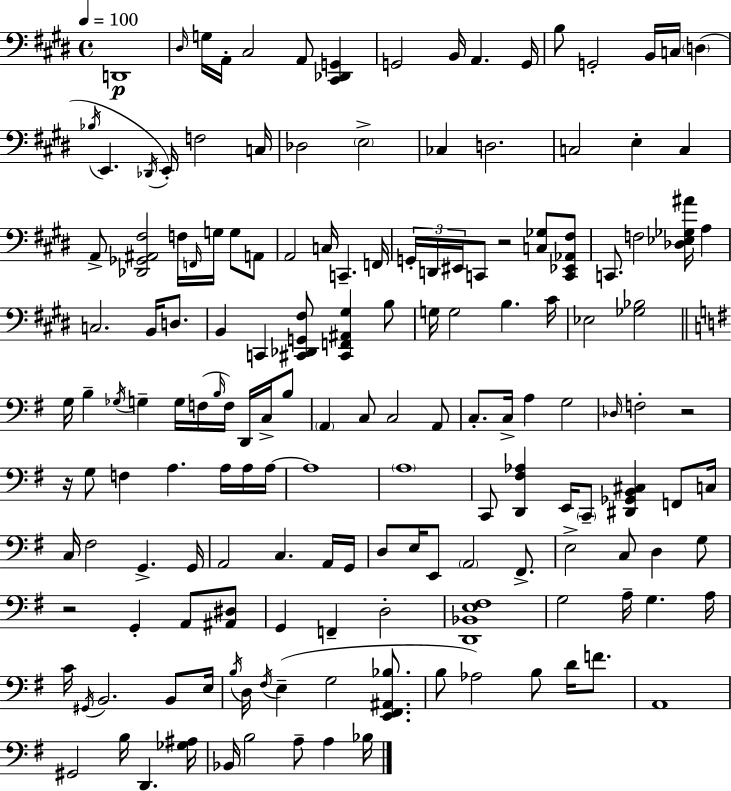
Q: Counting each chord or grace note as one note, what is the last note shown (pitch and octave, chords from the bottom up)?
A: Bb3